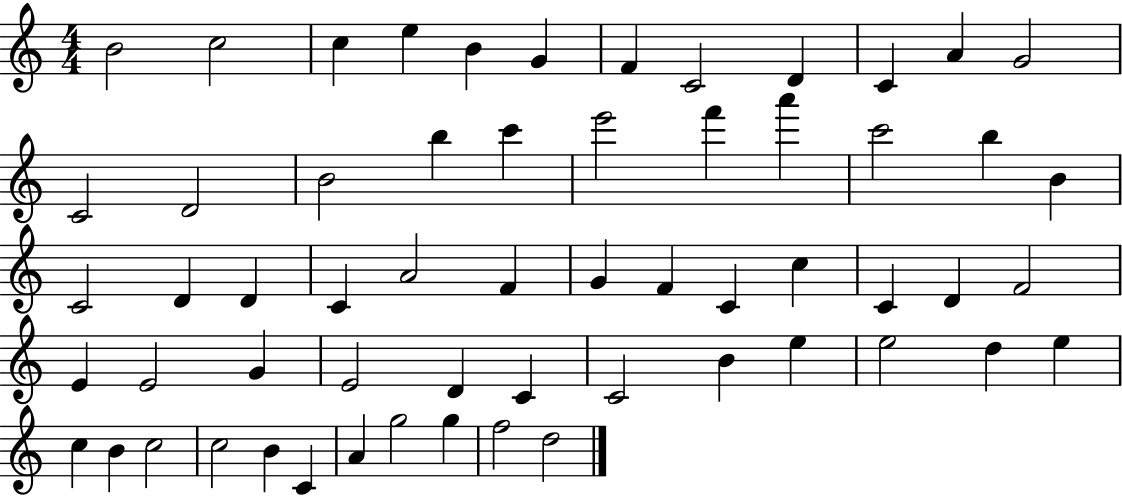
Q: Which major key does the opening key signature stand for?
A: C major